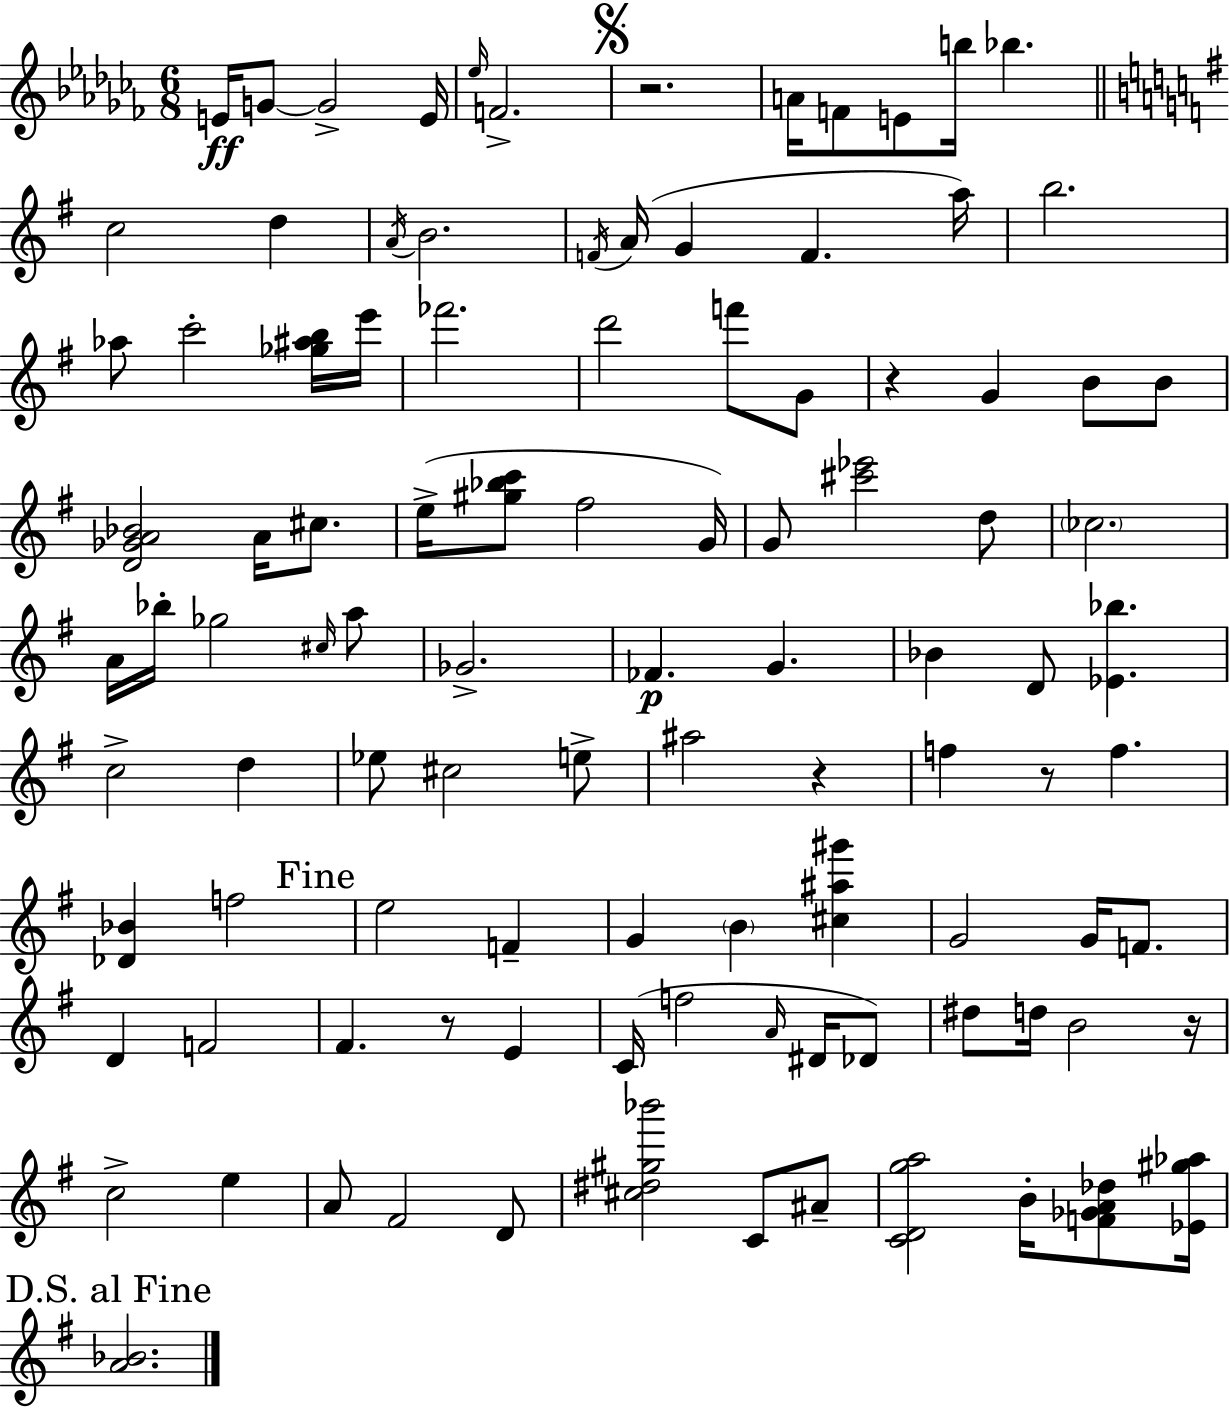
X:1
T:
M:6/8
L:1/8
K:Abm
!ff!=E/2 =G- !accent!=G4 =E/2 | {e/2} !accent!=F6 !segno!| z6 | =A/2 =F =E =b/2 _b3 ||
K:G
c4 d2 | {/A/2} B6 | {/=F/2} (A/2 G2 =F3 a/2) | b6 |
_a .c'4 [_g^ab]/2 e'/2 | _f'6 | d'4 =f' G | z2 G2 B B |
[D_GA_B]4 A/2 ^c3/2 | (!accent!e/2 [^g_bc'] f4 =G/2) | G [^c'_e']4 d | _c6 |
A/2 ._b/2 _g4 {^c/2} a | !accent!_G6 | !p!_F3 G3 | _B2 D [_E_b]3 |
!accent!c4 d2 | _e ^c4 !accent!=e | ^a4 z2 | =f2 z =f3 |
[_D_B]2 =f4 "^Fine"| e4 !tenuto!=F2 | G2 B2 [^c^a^g']2 | G4 G/2 =F3/2 |
D2 =F4 | F3 z E2 | (C/2 =f4 {A/2} ^D/2 _D) | ^d =d/2 B4 z/2 |
!accent!c4 e2 | A F4 D | [^c^d^g_b']4 =C !tenuto!^A | [CDga]4 .B/2 [=F_GA_d] [_E^g_a]/2 |
[A_B]6 "^D.S. al Fine"|]